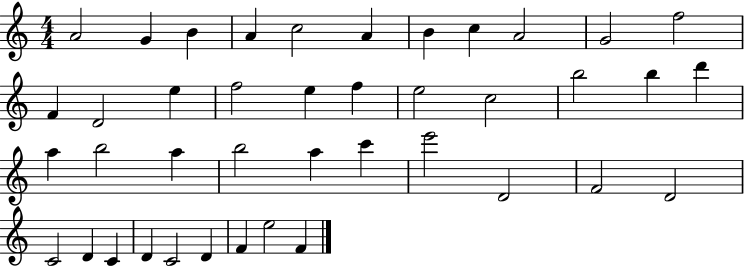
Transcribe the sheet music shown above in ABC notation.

X:1
T:
M:4/4
L:1/8
K:C
A4 G2 B2 | A2 c4 A2 | B2 c2 A4 | G4 f4 |
F2 D4 e2 | f4 e2 f2 | e4 c4 | b4 b2 d'2 |
a2 b4 a2 | b4 a2 c'2 | e'4 D4 | F4 D4 |
C4 D2 C2 | D2 C4 D2 | F2 e4 F2 |]